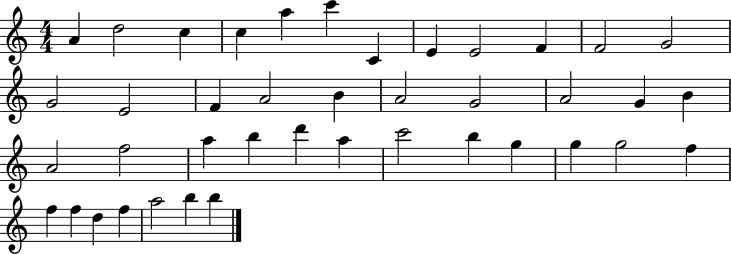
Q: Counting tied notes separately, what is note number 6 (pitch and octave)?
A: C6